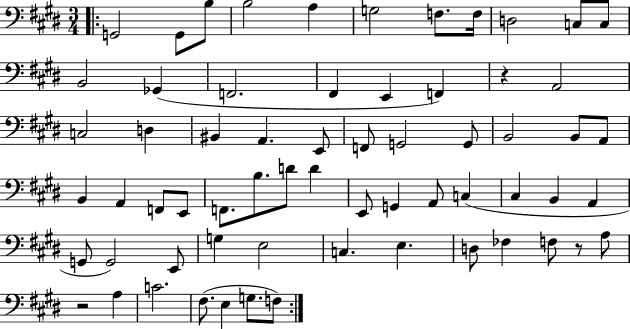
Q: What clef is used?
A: bass